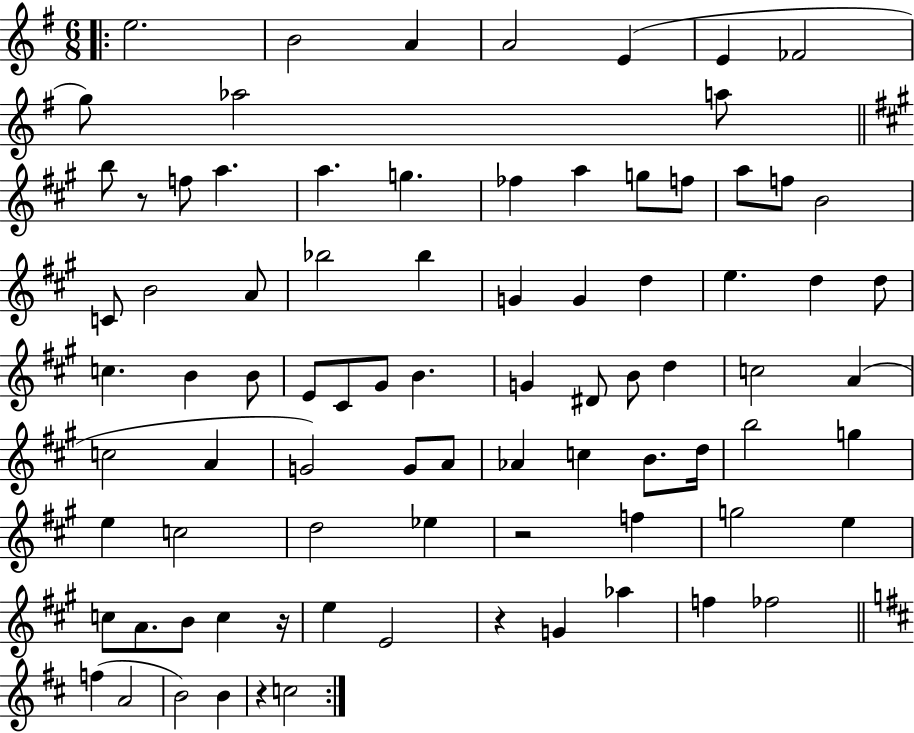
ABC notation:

X:1
T:
M:6/8
L:1/8
K:G
|: e6 | B4 A2 | A4 (E2 | E2 _F4 |
g) _a4 =a ||
K:A
b z =f a3 | a3 =g3 | _f2 a2 =g =f | a =f B4 |
=C B4 A | _b4 _b2 | =G2 =G2 d2 | e3 d2 d |
=c3 B2 B | E C G B3 | =G2 ^D B =d2 | =c4 (A2 |
=c4 A2 | =G4) =G A | _A2 =c2 B3/2 d/2 | b4 =g2 |
e2 =c4 | d4 _e2 | z4 =f2 | =g4 e2 |
=c A3/2 B =c2 z/2 | e2 E4 | z2 =G2 _a2 | =f2 _f4 ||
K:Bm
(=f2 A4 | B4) B2 | z2 =c4 :|